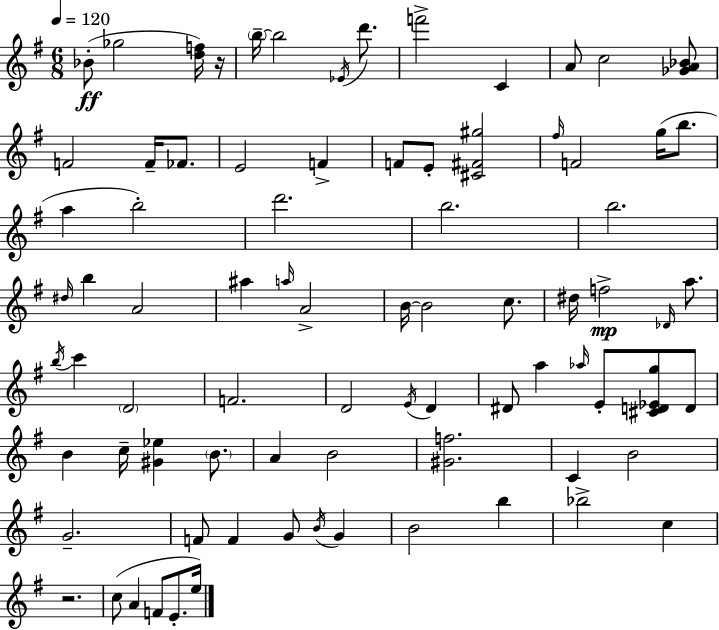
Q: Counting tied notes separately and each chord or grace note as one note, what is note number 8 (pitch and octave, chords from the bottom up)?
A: F6